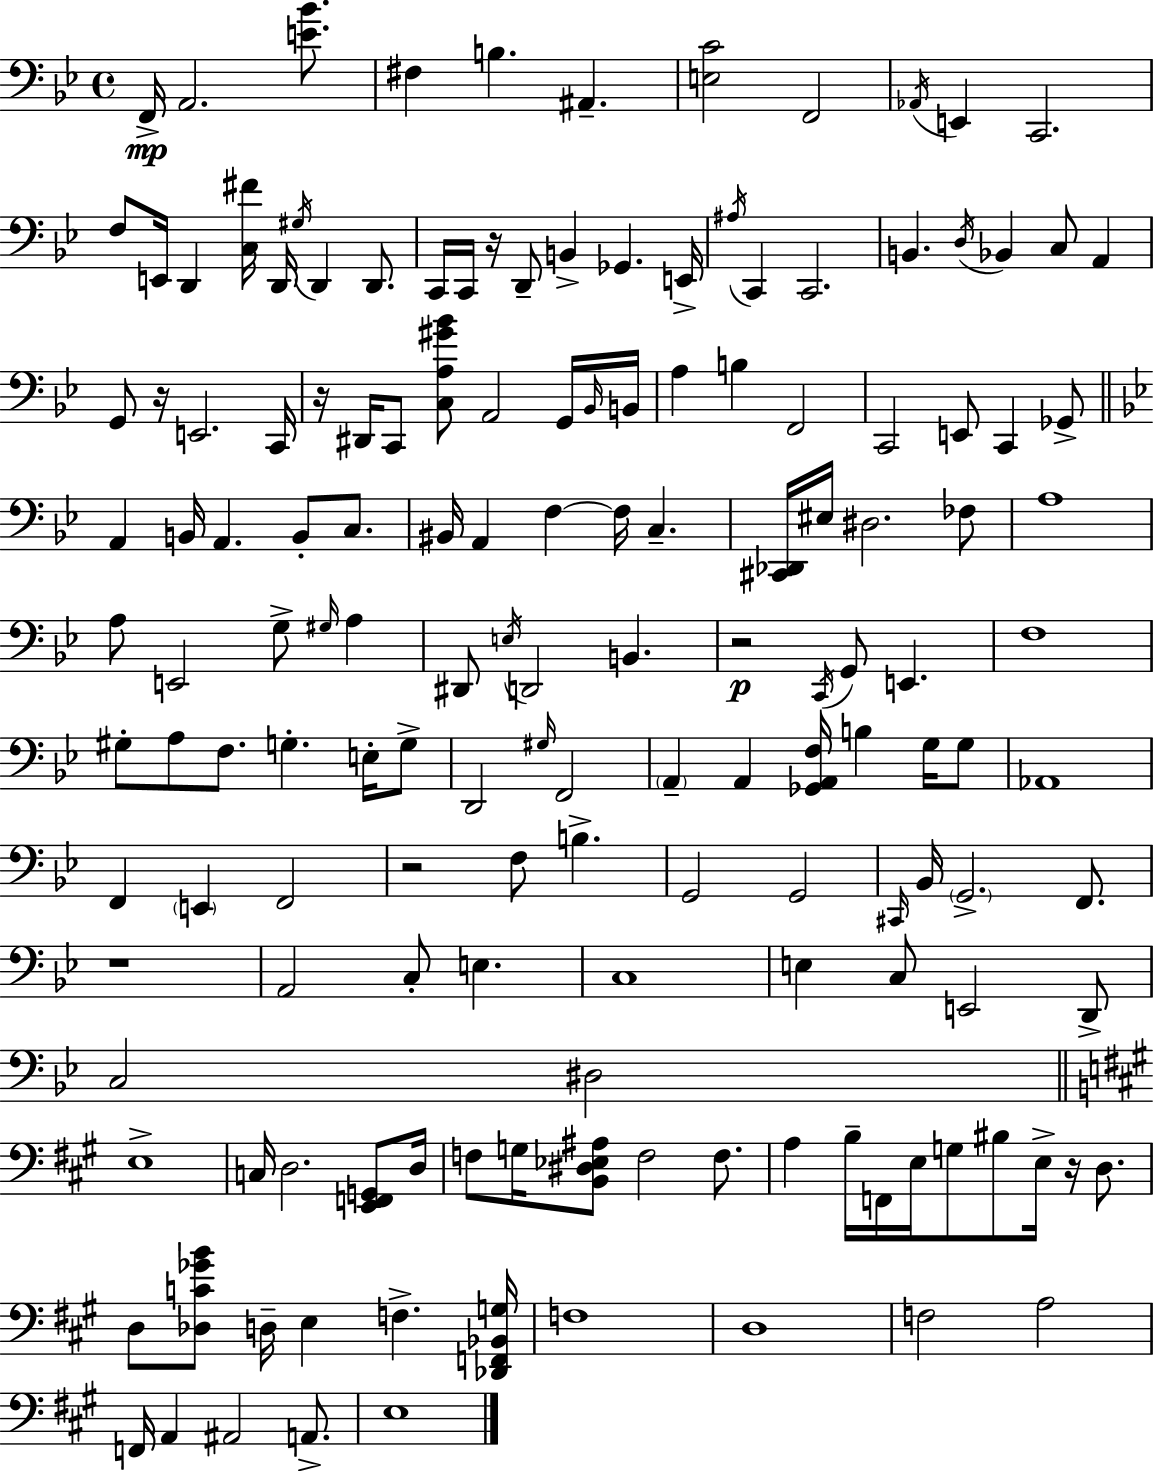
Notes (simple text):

F2/s A2/h. [E4,Bb4]/e. F#3/q B3/q. A#2/q. [E3,C4]/h F2/h {Ab2/s} E2/q C2/h. F3/e E2/s D2/q [C3,F#4]/s D2/s {G#3/s} D2/q D2/e. C2/s C2/s R/s D2/e B2/q Gb2/q. E2/s {A#3/s} C2/q C2/h. B2/q. {D3/s} Bb2/q C3/e A2/q G2/e R/s E2/h. C2/s R/s D#2/s C2/e [C3,A3,G#4,Bb4]/e A2/h G2/s {Bb2/s} B2/s A3/q B3/q F2/h C2/h E2/e C2/q Gb2/e A2/q B2/s A2/q. B2/e C3/e. B#2/s A2/q F3/q F3/s C3/q. [C#2,Db2]/s E#3/s D#3/h. Fb3/e A3/w A3/e E2/h G3/e {G#3/s} A3/q D#2/e {E3/s} D2/h B2/q. R/h {C2/s} G2/e E2/q. F3/w G#3/e A3/e F3/e. G3/q. E3/s G3/e D2/h {G#3/s} F2/h A2/q A2/q [Gb2,A2,F3]/s B3/q G3/s G3/e Ab2/w F2/q E2/q F2/h R/h F3/e B3/q. G2/h G2/h {C#2/s} Bb2/s G2/h. F2/e. R/w A2/h C3/e E3/q. C3/w E3/q C3/e E2/h D2/e C3/h D#3/h E3/w C3/s D3/h. [E2,F2,G2]/e D3/s F3/e G3/s [B2,D#3,Eb3,A#3]/e F3/h F3/e. A3/q B3/s F2/s E3/s G3/e B#3/e E3/s R/s D3/e. D3/e [Db3,C4,Gb4,B4]/e D3/s E3/q F3/q. [Db2,F2,Bb2,G3]/s F3/w D3/w F3/h A3/h F2/s A2/q A#2/h A2/e. E3/w